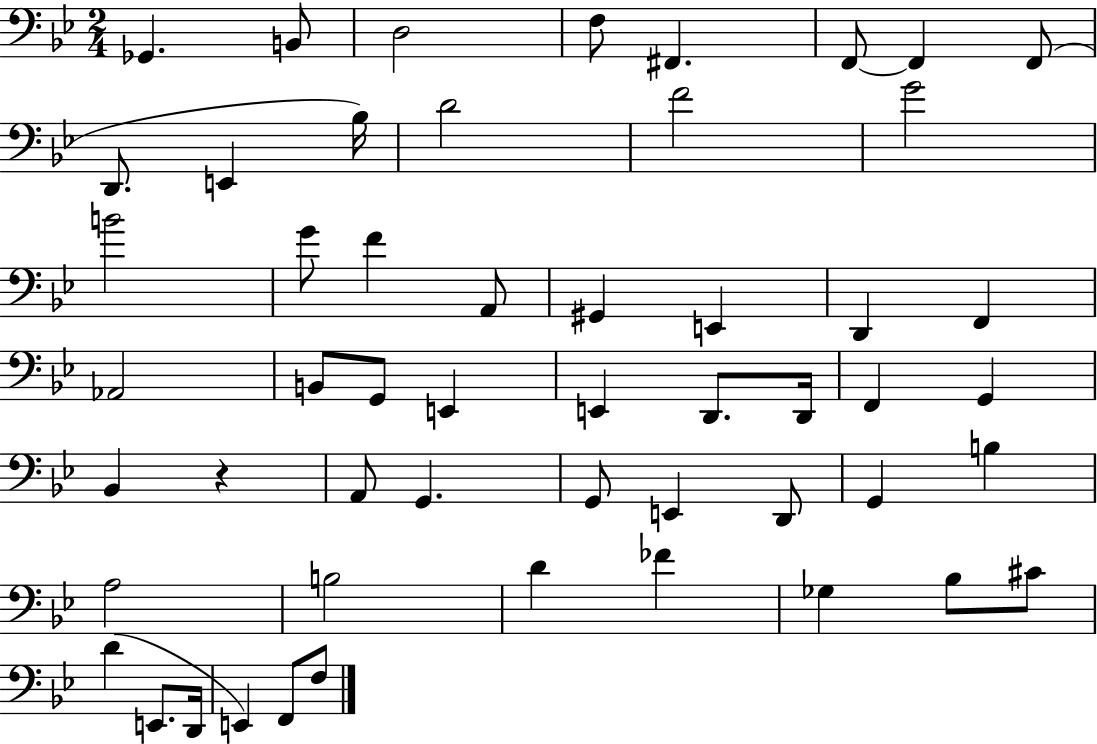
Gb2/q. B2/e D3/h F3/e F#2/q. F2/e F2/q F2/e D2/e. E2/q Bb3/s D4/h F4/h G4/h B4/h G4/e F4/q A2/e G#2/q E2/q D2/q F2/q Ab2/h B2/e G2/e E2/q E2/q D2/e. D2/s F2/q G2/q Bb2/q R/q A2/e G2/q. G2/e E2/q D2/e G2/q B3/q A3/h B3/h D4/q Fb4/q Gb3/q Bb3/e C#4/e D4/q E2/e. D2/s E2/q F2/e F3/e